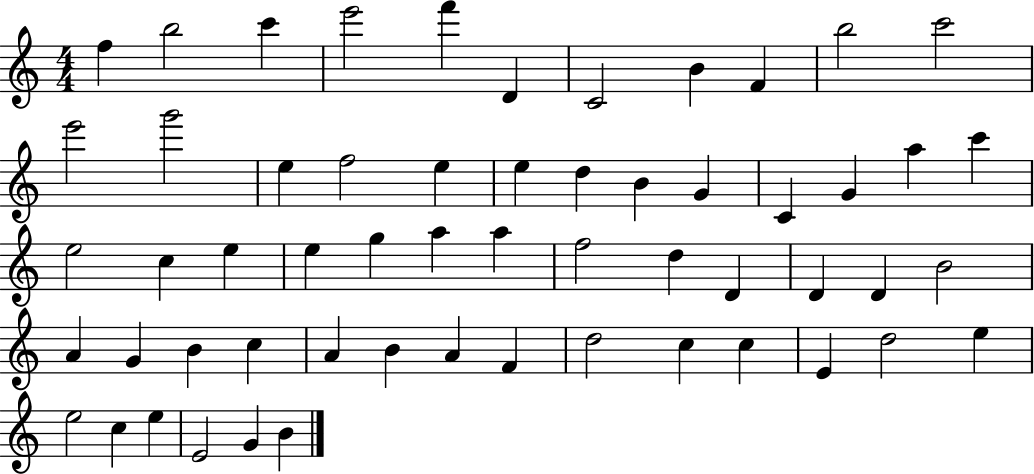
{
  \clef treble
  \numericTimeSignature
  \time 4/4
  \key c \major
  f''4 b''2 c'''4 | e'''2 f'''4 d'4 | c'2 b'4 f'4 | b''2 c'''2 | \break e'''2 g'''2 | e''4 f''2 e''4 | e''4 d''4 b'4 g'4 | c'4 g'4 a''4 c'''4 | \break e''2 c''4 e''4 | e''4 g''4 a''4 a''4 | f''2 d''4 d'4 | d'4 d'4 b'2 | \break a'4 g'4 b'4 c''4 | a'4 b'4 a'4 f'4 | d''2 c''4 c''4 | e'4 d''2 e''4 | \break e''2 c''4 e''4 | e'2 g'4 b'4 | \bar "|."
}